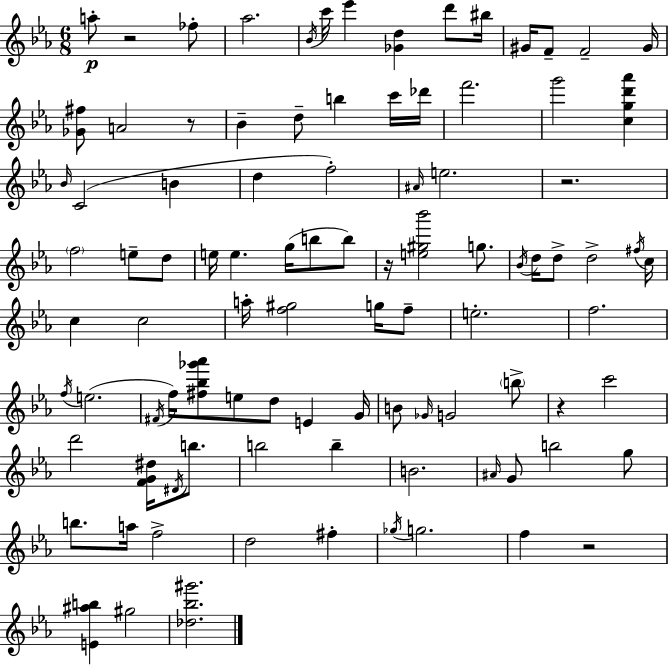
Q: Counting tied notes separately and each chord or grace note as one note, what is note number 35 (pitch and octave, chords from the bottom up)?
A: E5